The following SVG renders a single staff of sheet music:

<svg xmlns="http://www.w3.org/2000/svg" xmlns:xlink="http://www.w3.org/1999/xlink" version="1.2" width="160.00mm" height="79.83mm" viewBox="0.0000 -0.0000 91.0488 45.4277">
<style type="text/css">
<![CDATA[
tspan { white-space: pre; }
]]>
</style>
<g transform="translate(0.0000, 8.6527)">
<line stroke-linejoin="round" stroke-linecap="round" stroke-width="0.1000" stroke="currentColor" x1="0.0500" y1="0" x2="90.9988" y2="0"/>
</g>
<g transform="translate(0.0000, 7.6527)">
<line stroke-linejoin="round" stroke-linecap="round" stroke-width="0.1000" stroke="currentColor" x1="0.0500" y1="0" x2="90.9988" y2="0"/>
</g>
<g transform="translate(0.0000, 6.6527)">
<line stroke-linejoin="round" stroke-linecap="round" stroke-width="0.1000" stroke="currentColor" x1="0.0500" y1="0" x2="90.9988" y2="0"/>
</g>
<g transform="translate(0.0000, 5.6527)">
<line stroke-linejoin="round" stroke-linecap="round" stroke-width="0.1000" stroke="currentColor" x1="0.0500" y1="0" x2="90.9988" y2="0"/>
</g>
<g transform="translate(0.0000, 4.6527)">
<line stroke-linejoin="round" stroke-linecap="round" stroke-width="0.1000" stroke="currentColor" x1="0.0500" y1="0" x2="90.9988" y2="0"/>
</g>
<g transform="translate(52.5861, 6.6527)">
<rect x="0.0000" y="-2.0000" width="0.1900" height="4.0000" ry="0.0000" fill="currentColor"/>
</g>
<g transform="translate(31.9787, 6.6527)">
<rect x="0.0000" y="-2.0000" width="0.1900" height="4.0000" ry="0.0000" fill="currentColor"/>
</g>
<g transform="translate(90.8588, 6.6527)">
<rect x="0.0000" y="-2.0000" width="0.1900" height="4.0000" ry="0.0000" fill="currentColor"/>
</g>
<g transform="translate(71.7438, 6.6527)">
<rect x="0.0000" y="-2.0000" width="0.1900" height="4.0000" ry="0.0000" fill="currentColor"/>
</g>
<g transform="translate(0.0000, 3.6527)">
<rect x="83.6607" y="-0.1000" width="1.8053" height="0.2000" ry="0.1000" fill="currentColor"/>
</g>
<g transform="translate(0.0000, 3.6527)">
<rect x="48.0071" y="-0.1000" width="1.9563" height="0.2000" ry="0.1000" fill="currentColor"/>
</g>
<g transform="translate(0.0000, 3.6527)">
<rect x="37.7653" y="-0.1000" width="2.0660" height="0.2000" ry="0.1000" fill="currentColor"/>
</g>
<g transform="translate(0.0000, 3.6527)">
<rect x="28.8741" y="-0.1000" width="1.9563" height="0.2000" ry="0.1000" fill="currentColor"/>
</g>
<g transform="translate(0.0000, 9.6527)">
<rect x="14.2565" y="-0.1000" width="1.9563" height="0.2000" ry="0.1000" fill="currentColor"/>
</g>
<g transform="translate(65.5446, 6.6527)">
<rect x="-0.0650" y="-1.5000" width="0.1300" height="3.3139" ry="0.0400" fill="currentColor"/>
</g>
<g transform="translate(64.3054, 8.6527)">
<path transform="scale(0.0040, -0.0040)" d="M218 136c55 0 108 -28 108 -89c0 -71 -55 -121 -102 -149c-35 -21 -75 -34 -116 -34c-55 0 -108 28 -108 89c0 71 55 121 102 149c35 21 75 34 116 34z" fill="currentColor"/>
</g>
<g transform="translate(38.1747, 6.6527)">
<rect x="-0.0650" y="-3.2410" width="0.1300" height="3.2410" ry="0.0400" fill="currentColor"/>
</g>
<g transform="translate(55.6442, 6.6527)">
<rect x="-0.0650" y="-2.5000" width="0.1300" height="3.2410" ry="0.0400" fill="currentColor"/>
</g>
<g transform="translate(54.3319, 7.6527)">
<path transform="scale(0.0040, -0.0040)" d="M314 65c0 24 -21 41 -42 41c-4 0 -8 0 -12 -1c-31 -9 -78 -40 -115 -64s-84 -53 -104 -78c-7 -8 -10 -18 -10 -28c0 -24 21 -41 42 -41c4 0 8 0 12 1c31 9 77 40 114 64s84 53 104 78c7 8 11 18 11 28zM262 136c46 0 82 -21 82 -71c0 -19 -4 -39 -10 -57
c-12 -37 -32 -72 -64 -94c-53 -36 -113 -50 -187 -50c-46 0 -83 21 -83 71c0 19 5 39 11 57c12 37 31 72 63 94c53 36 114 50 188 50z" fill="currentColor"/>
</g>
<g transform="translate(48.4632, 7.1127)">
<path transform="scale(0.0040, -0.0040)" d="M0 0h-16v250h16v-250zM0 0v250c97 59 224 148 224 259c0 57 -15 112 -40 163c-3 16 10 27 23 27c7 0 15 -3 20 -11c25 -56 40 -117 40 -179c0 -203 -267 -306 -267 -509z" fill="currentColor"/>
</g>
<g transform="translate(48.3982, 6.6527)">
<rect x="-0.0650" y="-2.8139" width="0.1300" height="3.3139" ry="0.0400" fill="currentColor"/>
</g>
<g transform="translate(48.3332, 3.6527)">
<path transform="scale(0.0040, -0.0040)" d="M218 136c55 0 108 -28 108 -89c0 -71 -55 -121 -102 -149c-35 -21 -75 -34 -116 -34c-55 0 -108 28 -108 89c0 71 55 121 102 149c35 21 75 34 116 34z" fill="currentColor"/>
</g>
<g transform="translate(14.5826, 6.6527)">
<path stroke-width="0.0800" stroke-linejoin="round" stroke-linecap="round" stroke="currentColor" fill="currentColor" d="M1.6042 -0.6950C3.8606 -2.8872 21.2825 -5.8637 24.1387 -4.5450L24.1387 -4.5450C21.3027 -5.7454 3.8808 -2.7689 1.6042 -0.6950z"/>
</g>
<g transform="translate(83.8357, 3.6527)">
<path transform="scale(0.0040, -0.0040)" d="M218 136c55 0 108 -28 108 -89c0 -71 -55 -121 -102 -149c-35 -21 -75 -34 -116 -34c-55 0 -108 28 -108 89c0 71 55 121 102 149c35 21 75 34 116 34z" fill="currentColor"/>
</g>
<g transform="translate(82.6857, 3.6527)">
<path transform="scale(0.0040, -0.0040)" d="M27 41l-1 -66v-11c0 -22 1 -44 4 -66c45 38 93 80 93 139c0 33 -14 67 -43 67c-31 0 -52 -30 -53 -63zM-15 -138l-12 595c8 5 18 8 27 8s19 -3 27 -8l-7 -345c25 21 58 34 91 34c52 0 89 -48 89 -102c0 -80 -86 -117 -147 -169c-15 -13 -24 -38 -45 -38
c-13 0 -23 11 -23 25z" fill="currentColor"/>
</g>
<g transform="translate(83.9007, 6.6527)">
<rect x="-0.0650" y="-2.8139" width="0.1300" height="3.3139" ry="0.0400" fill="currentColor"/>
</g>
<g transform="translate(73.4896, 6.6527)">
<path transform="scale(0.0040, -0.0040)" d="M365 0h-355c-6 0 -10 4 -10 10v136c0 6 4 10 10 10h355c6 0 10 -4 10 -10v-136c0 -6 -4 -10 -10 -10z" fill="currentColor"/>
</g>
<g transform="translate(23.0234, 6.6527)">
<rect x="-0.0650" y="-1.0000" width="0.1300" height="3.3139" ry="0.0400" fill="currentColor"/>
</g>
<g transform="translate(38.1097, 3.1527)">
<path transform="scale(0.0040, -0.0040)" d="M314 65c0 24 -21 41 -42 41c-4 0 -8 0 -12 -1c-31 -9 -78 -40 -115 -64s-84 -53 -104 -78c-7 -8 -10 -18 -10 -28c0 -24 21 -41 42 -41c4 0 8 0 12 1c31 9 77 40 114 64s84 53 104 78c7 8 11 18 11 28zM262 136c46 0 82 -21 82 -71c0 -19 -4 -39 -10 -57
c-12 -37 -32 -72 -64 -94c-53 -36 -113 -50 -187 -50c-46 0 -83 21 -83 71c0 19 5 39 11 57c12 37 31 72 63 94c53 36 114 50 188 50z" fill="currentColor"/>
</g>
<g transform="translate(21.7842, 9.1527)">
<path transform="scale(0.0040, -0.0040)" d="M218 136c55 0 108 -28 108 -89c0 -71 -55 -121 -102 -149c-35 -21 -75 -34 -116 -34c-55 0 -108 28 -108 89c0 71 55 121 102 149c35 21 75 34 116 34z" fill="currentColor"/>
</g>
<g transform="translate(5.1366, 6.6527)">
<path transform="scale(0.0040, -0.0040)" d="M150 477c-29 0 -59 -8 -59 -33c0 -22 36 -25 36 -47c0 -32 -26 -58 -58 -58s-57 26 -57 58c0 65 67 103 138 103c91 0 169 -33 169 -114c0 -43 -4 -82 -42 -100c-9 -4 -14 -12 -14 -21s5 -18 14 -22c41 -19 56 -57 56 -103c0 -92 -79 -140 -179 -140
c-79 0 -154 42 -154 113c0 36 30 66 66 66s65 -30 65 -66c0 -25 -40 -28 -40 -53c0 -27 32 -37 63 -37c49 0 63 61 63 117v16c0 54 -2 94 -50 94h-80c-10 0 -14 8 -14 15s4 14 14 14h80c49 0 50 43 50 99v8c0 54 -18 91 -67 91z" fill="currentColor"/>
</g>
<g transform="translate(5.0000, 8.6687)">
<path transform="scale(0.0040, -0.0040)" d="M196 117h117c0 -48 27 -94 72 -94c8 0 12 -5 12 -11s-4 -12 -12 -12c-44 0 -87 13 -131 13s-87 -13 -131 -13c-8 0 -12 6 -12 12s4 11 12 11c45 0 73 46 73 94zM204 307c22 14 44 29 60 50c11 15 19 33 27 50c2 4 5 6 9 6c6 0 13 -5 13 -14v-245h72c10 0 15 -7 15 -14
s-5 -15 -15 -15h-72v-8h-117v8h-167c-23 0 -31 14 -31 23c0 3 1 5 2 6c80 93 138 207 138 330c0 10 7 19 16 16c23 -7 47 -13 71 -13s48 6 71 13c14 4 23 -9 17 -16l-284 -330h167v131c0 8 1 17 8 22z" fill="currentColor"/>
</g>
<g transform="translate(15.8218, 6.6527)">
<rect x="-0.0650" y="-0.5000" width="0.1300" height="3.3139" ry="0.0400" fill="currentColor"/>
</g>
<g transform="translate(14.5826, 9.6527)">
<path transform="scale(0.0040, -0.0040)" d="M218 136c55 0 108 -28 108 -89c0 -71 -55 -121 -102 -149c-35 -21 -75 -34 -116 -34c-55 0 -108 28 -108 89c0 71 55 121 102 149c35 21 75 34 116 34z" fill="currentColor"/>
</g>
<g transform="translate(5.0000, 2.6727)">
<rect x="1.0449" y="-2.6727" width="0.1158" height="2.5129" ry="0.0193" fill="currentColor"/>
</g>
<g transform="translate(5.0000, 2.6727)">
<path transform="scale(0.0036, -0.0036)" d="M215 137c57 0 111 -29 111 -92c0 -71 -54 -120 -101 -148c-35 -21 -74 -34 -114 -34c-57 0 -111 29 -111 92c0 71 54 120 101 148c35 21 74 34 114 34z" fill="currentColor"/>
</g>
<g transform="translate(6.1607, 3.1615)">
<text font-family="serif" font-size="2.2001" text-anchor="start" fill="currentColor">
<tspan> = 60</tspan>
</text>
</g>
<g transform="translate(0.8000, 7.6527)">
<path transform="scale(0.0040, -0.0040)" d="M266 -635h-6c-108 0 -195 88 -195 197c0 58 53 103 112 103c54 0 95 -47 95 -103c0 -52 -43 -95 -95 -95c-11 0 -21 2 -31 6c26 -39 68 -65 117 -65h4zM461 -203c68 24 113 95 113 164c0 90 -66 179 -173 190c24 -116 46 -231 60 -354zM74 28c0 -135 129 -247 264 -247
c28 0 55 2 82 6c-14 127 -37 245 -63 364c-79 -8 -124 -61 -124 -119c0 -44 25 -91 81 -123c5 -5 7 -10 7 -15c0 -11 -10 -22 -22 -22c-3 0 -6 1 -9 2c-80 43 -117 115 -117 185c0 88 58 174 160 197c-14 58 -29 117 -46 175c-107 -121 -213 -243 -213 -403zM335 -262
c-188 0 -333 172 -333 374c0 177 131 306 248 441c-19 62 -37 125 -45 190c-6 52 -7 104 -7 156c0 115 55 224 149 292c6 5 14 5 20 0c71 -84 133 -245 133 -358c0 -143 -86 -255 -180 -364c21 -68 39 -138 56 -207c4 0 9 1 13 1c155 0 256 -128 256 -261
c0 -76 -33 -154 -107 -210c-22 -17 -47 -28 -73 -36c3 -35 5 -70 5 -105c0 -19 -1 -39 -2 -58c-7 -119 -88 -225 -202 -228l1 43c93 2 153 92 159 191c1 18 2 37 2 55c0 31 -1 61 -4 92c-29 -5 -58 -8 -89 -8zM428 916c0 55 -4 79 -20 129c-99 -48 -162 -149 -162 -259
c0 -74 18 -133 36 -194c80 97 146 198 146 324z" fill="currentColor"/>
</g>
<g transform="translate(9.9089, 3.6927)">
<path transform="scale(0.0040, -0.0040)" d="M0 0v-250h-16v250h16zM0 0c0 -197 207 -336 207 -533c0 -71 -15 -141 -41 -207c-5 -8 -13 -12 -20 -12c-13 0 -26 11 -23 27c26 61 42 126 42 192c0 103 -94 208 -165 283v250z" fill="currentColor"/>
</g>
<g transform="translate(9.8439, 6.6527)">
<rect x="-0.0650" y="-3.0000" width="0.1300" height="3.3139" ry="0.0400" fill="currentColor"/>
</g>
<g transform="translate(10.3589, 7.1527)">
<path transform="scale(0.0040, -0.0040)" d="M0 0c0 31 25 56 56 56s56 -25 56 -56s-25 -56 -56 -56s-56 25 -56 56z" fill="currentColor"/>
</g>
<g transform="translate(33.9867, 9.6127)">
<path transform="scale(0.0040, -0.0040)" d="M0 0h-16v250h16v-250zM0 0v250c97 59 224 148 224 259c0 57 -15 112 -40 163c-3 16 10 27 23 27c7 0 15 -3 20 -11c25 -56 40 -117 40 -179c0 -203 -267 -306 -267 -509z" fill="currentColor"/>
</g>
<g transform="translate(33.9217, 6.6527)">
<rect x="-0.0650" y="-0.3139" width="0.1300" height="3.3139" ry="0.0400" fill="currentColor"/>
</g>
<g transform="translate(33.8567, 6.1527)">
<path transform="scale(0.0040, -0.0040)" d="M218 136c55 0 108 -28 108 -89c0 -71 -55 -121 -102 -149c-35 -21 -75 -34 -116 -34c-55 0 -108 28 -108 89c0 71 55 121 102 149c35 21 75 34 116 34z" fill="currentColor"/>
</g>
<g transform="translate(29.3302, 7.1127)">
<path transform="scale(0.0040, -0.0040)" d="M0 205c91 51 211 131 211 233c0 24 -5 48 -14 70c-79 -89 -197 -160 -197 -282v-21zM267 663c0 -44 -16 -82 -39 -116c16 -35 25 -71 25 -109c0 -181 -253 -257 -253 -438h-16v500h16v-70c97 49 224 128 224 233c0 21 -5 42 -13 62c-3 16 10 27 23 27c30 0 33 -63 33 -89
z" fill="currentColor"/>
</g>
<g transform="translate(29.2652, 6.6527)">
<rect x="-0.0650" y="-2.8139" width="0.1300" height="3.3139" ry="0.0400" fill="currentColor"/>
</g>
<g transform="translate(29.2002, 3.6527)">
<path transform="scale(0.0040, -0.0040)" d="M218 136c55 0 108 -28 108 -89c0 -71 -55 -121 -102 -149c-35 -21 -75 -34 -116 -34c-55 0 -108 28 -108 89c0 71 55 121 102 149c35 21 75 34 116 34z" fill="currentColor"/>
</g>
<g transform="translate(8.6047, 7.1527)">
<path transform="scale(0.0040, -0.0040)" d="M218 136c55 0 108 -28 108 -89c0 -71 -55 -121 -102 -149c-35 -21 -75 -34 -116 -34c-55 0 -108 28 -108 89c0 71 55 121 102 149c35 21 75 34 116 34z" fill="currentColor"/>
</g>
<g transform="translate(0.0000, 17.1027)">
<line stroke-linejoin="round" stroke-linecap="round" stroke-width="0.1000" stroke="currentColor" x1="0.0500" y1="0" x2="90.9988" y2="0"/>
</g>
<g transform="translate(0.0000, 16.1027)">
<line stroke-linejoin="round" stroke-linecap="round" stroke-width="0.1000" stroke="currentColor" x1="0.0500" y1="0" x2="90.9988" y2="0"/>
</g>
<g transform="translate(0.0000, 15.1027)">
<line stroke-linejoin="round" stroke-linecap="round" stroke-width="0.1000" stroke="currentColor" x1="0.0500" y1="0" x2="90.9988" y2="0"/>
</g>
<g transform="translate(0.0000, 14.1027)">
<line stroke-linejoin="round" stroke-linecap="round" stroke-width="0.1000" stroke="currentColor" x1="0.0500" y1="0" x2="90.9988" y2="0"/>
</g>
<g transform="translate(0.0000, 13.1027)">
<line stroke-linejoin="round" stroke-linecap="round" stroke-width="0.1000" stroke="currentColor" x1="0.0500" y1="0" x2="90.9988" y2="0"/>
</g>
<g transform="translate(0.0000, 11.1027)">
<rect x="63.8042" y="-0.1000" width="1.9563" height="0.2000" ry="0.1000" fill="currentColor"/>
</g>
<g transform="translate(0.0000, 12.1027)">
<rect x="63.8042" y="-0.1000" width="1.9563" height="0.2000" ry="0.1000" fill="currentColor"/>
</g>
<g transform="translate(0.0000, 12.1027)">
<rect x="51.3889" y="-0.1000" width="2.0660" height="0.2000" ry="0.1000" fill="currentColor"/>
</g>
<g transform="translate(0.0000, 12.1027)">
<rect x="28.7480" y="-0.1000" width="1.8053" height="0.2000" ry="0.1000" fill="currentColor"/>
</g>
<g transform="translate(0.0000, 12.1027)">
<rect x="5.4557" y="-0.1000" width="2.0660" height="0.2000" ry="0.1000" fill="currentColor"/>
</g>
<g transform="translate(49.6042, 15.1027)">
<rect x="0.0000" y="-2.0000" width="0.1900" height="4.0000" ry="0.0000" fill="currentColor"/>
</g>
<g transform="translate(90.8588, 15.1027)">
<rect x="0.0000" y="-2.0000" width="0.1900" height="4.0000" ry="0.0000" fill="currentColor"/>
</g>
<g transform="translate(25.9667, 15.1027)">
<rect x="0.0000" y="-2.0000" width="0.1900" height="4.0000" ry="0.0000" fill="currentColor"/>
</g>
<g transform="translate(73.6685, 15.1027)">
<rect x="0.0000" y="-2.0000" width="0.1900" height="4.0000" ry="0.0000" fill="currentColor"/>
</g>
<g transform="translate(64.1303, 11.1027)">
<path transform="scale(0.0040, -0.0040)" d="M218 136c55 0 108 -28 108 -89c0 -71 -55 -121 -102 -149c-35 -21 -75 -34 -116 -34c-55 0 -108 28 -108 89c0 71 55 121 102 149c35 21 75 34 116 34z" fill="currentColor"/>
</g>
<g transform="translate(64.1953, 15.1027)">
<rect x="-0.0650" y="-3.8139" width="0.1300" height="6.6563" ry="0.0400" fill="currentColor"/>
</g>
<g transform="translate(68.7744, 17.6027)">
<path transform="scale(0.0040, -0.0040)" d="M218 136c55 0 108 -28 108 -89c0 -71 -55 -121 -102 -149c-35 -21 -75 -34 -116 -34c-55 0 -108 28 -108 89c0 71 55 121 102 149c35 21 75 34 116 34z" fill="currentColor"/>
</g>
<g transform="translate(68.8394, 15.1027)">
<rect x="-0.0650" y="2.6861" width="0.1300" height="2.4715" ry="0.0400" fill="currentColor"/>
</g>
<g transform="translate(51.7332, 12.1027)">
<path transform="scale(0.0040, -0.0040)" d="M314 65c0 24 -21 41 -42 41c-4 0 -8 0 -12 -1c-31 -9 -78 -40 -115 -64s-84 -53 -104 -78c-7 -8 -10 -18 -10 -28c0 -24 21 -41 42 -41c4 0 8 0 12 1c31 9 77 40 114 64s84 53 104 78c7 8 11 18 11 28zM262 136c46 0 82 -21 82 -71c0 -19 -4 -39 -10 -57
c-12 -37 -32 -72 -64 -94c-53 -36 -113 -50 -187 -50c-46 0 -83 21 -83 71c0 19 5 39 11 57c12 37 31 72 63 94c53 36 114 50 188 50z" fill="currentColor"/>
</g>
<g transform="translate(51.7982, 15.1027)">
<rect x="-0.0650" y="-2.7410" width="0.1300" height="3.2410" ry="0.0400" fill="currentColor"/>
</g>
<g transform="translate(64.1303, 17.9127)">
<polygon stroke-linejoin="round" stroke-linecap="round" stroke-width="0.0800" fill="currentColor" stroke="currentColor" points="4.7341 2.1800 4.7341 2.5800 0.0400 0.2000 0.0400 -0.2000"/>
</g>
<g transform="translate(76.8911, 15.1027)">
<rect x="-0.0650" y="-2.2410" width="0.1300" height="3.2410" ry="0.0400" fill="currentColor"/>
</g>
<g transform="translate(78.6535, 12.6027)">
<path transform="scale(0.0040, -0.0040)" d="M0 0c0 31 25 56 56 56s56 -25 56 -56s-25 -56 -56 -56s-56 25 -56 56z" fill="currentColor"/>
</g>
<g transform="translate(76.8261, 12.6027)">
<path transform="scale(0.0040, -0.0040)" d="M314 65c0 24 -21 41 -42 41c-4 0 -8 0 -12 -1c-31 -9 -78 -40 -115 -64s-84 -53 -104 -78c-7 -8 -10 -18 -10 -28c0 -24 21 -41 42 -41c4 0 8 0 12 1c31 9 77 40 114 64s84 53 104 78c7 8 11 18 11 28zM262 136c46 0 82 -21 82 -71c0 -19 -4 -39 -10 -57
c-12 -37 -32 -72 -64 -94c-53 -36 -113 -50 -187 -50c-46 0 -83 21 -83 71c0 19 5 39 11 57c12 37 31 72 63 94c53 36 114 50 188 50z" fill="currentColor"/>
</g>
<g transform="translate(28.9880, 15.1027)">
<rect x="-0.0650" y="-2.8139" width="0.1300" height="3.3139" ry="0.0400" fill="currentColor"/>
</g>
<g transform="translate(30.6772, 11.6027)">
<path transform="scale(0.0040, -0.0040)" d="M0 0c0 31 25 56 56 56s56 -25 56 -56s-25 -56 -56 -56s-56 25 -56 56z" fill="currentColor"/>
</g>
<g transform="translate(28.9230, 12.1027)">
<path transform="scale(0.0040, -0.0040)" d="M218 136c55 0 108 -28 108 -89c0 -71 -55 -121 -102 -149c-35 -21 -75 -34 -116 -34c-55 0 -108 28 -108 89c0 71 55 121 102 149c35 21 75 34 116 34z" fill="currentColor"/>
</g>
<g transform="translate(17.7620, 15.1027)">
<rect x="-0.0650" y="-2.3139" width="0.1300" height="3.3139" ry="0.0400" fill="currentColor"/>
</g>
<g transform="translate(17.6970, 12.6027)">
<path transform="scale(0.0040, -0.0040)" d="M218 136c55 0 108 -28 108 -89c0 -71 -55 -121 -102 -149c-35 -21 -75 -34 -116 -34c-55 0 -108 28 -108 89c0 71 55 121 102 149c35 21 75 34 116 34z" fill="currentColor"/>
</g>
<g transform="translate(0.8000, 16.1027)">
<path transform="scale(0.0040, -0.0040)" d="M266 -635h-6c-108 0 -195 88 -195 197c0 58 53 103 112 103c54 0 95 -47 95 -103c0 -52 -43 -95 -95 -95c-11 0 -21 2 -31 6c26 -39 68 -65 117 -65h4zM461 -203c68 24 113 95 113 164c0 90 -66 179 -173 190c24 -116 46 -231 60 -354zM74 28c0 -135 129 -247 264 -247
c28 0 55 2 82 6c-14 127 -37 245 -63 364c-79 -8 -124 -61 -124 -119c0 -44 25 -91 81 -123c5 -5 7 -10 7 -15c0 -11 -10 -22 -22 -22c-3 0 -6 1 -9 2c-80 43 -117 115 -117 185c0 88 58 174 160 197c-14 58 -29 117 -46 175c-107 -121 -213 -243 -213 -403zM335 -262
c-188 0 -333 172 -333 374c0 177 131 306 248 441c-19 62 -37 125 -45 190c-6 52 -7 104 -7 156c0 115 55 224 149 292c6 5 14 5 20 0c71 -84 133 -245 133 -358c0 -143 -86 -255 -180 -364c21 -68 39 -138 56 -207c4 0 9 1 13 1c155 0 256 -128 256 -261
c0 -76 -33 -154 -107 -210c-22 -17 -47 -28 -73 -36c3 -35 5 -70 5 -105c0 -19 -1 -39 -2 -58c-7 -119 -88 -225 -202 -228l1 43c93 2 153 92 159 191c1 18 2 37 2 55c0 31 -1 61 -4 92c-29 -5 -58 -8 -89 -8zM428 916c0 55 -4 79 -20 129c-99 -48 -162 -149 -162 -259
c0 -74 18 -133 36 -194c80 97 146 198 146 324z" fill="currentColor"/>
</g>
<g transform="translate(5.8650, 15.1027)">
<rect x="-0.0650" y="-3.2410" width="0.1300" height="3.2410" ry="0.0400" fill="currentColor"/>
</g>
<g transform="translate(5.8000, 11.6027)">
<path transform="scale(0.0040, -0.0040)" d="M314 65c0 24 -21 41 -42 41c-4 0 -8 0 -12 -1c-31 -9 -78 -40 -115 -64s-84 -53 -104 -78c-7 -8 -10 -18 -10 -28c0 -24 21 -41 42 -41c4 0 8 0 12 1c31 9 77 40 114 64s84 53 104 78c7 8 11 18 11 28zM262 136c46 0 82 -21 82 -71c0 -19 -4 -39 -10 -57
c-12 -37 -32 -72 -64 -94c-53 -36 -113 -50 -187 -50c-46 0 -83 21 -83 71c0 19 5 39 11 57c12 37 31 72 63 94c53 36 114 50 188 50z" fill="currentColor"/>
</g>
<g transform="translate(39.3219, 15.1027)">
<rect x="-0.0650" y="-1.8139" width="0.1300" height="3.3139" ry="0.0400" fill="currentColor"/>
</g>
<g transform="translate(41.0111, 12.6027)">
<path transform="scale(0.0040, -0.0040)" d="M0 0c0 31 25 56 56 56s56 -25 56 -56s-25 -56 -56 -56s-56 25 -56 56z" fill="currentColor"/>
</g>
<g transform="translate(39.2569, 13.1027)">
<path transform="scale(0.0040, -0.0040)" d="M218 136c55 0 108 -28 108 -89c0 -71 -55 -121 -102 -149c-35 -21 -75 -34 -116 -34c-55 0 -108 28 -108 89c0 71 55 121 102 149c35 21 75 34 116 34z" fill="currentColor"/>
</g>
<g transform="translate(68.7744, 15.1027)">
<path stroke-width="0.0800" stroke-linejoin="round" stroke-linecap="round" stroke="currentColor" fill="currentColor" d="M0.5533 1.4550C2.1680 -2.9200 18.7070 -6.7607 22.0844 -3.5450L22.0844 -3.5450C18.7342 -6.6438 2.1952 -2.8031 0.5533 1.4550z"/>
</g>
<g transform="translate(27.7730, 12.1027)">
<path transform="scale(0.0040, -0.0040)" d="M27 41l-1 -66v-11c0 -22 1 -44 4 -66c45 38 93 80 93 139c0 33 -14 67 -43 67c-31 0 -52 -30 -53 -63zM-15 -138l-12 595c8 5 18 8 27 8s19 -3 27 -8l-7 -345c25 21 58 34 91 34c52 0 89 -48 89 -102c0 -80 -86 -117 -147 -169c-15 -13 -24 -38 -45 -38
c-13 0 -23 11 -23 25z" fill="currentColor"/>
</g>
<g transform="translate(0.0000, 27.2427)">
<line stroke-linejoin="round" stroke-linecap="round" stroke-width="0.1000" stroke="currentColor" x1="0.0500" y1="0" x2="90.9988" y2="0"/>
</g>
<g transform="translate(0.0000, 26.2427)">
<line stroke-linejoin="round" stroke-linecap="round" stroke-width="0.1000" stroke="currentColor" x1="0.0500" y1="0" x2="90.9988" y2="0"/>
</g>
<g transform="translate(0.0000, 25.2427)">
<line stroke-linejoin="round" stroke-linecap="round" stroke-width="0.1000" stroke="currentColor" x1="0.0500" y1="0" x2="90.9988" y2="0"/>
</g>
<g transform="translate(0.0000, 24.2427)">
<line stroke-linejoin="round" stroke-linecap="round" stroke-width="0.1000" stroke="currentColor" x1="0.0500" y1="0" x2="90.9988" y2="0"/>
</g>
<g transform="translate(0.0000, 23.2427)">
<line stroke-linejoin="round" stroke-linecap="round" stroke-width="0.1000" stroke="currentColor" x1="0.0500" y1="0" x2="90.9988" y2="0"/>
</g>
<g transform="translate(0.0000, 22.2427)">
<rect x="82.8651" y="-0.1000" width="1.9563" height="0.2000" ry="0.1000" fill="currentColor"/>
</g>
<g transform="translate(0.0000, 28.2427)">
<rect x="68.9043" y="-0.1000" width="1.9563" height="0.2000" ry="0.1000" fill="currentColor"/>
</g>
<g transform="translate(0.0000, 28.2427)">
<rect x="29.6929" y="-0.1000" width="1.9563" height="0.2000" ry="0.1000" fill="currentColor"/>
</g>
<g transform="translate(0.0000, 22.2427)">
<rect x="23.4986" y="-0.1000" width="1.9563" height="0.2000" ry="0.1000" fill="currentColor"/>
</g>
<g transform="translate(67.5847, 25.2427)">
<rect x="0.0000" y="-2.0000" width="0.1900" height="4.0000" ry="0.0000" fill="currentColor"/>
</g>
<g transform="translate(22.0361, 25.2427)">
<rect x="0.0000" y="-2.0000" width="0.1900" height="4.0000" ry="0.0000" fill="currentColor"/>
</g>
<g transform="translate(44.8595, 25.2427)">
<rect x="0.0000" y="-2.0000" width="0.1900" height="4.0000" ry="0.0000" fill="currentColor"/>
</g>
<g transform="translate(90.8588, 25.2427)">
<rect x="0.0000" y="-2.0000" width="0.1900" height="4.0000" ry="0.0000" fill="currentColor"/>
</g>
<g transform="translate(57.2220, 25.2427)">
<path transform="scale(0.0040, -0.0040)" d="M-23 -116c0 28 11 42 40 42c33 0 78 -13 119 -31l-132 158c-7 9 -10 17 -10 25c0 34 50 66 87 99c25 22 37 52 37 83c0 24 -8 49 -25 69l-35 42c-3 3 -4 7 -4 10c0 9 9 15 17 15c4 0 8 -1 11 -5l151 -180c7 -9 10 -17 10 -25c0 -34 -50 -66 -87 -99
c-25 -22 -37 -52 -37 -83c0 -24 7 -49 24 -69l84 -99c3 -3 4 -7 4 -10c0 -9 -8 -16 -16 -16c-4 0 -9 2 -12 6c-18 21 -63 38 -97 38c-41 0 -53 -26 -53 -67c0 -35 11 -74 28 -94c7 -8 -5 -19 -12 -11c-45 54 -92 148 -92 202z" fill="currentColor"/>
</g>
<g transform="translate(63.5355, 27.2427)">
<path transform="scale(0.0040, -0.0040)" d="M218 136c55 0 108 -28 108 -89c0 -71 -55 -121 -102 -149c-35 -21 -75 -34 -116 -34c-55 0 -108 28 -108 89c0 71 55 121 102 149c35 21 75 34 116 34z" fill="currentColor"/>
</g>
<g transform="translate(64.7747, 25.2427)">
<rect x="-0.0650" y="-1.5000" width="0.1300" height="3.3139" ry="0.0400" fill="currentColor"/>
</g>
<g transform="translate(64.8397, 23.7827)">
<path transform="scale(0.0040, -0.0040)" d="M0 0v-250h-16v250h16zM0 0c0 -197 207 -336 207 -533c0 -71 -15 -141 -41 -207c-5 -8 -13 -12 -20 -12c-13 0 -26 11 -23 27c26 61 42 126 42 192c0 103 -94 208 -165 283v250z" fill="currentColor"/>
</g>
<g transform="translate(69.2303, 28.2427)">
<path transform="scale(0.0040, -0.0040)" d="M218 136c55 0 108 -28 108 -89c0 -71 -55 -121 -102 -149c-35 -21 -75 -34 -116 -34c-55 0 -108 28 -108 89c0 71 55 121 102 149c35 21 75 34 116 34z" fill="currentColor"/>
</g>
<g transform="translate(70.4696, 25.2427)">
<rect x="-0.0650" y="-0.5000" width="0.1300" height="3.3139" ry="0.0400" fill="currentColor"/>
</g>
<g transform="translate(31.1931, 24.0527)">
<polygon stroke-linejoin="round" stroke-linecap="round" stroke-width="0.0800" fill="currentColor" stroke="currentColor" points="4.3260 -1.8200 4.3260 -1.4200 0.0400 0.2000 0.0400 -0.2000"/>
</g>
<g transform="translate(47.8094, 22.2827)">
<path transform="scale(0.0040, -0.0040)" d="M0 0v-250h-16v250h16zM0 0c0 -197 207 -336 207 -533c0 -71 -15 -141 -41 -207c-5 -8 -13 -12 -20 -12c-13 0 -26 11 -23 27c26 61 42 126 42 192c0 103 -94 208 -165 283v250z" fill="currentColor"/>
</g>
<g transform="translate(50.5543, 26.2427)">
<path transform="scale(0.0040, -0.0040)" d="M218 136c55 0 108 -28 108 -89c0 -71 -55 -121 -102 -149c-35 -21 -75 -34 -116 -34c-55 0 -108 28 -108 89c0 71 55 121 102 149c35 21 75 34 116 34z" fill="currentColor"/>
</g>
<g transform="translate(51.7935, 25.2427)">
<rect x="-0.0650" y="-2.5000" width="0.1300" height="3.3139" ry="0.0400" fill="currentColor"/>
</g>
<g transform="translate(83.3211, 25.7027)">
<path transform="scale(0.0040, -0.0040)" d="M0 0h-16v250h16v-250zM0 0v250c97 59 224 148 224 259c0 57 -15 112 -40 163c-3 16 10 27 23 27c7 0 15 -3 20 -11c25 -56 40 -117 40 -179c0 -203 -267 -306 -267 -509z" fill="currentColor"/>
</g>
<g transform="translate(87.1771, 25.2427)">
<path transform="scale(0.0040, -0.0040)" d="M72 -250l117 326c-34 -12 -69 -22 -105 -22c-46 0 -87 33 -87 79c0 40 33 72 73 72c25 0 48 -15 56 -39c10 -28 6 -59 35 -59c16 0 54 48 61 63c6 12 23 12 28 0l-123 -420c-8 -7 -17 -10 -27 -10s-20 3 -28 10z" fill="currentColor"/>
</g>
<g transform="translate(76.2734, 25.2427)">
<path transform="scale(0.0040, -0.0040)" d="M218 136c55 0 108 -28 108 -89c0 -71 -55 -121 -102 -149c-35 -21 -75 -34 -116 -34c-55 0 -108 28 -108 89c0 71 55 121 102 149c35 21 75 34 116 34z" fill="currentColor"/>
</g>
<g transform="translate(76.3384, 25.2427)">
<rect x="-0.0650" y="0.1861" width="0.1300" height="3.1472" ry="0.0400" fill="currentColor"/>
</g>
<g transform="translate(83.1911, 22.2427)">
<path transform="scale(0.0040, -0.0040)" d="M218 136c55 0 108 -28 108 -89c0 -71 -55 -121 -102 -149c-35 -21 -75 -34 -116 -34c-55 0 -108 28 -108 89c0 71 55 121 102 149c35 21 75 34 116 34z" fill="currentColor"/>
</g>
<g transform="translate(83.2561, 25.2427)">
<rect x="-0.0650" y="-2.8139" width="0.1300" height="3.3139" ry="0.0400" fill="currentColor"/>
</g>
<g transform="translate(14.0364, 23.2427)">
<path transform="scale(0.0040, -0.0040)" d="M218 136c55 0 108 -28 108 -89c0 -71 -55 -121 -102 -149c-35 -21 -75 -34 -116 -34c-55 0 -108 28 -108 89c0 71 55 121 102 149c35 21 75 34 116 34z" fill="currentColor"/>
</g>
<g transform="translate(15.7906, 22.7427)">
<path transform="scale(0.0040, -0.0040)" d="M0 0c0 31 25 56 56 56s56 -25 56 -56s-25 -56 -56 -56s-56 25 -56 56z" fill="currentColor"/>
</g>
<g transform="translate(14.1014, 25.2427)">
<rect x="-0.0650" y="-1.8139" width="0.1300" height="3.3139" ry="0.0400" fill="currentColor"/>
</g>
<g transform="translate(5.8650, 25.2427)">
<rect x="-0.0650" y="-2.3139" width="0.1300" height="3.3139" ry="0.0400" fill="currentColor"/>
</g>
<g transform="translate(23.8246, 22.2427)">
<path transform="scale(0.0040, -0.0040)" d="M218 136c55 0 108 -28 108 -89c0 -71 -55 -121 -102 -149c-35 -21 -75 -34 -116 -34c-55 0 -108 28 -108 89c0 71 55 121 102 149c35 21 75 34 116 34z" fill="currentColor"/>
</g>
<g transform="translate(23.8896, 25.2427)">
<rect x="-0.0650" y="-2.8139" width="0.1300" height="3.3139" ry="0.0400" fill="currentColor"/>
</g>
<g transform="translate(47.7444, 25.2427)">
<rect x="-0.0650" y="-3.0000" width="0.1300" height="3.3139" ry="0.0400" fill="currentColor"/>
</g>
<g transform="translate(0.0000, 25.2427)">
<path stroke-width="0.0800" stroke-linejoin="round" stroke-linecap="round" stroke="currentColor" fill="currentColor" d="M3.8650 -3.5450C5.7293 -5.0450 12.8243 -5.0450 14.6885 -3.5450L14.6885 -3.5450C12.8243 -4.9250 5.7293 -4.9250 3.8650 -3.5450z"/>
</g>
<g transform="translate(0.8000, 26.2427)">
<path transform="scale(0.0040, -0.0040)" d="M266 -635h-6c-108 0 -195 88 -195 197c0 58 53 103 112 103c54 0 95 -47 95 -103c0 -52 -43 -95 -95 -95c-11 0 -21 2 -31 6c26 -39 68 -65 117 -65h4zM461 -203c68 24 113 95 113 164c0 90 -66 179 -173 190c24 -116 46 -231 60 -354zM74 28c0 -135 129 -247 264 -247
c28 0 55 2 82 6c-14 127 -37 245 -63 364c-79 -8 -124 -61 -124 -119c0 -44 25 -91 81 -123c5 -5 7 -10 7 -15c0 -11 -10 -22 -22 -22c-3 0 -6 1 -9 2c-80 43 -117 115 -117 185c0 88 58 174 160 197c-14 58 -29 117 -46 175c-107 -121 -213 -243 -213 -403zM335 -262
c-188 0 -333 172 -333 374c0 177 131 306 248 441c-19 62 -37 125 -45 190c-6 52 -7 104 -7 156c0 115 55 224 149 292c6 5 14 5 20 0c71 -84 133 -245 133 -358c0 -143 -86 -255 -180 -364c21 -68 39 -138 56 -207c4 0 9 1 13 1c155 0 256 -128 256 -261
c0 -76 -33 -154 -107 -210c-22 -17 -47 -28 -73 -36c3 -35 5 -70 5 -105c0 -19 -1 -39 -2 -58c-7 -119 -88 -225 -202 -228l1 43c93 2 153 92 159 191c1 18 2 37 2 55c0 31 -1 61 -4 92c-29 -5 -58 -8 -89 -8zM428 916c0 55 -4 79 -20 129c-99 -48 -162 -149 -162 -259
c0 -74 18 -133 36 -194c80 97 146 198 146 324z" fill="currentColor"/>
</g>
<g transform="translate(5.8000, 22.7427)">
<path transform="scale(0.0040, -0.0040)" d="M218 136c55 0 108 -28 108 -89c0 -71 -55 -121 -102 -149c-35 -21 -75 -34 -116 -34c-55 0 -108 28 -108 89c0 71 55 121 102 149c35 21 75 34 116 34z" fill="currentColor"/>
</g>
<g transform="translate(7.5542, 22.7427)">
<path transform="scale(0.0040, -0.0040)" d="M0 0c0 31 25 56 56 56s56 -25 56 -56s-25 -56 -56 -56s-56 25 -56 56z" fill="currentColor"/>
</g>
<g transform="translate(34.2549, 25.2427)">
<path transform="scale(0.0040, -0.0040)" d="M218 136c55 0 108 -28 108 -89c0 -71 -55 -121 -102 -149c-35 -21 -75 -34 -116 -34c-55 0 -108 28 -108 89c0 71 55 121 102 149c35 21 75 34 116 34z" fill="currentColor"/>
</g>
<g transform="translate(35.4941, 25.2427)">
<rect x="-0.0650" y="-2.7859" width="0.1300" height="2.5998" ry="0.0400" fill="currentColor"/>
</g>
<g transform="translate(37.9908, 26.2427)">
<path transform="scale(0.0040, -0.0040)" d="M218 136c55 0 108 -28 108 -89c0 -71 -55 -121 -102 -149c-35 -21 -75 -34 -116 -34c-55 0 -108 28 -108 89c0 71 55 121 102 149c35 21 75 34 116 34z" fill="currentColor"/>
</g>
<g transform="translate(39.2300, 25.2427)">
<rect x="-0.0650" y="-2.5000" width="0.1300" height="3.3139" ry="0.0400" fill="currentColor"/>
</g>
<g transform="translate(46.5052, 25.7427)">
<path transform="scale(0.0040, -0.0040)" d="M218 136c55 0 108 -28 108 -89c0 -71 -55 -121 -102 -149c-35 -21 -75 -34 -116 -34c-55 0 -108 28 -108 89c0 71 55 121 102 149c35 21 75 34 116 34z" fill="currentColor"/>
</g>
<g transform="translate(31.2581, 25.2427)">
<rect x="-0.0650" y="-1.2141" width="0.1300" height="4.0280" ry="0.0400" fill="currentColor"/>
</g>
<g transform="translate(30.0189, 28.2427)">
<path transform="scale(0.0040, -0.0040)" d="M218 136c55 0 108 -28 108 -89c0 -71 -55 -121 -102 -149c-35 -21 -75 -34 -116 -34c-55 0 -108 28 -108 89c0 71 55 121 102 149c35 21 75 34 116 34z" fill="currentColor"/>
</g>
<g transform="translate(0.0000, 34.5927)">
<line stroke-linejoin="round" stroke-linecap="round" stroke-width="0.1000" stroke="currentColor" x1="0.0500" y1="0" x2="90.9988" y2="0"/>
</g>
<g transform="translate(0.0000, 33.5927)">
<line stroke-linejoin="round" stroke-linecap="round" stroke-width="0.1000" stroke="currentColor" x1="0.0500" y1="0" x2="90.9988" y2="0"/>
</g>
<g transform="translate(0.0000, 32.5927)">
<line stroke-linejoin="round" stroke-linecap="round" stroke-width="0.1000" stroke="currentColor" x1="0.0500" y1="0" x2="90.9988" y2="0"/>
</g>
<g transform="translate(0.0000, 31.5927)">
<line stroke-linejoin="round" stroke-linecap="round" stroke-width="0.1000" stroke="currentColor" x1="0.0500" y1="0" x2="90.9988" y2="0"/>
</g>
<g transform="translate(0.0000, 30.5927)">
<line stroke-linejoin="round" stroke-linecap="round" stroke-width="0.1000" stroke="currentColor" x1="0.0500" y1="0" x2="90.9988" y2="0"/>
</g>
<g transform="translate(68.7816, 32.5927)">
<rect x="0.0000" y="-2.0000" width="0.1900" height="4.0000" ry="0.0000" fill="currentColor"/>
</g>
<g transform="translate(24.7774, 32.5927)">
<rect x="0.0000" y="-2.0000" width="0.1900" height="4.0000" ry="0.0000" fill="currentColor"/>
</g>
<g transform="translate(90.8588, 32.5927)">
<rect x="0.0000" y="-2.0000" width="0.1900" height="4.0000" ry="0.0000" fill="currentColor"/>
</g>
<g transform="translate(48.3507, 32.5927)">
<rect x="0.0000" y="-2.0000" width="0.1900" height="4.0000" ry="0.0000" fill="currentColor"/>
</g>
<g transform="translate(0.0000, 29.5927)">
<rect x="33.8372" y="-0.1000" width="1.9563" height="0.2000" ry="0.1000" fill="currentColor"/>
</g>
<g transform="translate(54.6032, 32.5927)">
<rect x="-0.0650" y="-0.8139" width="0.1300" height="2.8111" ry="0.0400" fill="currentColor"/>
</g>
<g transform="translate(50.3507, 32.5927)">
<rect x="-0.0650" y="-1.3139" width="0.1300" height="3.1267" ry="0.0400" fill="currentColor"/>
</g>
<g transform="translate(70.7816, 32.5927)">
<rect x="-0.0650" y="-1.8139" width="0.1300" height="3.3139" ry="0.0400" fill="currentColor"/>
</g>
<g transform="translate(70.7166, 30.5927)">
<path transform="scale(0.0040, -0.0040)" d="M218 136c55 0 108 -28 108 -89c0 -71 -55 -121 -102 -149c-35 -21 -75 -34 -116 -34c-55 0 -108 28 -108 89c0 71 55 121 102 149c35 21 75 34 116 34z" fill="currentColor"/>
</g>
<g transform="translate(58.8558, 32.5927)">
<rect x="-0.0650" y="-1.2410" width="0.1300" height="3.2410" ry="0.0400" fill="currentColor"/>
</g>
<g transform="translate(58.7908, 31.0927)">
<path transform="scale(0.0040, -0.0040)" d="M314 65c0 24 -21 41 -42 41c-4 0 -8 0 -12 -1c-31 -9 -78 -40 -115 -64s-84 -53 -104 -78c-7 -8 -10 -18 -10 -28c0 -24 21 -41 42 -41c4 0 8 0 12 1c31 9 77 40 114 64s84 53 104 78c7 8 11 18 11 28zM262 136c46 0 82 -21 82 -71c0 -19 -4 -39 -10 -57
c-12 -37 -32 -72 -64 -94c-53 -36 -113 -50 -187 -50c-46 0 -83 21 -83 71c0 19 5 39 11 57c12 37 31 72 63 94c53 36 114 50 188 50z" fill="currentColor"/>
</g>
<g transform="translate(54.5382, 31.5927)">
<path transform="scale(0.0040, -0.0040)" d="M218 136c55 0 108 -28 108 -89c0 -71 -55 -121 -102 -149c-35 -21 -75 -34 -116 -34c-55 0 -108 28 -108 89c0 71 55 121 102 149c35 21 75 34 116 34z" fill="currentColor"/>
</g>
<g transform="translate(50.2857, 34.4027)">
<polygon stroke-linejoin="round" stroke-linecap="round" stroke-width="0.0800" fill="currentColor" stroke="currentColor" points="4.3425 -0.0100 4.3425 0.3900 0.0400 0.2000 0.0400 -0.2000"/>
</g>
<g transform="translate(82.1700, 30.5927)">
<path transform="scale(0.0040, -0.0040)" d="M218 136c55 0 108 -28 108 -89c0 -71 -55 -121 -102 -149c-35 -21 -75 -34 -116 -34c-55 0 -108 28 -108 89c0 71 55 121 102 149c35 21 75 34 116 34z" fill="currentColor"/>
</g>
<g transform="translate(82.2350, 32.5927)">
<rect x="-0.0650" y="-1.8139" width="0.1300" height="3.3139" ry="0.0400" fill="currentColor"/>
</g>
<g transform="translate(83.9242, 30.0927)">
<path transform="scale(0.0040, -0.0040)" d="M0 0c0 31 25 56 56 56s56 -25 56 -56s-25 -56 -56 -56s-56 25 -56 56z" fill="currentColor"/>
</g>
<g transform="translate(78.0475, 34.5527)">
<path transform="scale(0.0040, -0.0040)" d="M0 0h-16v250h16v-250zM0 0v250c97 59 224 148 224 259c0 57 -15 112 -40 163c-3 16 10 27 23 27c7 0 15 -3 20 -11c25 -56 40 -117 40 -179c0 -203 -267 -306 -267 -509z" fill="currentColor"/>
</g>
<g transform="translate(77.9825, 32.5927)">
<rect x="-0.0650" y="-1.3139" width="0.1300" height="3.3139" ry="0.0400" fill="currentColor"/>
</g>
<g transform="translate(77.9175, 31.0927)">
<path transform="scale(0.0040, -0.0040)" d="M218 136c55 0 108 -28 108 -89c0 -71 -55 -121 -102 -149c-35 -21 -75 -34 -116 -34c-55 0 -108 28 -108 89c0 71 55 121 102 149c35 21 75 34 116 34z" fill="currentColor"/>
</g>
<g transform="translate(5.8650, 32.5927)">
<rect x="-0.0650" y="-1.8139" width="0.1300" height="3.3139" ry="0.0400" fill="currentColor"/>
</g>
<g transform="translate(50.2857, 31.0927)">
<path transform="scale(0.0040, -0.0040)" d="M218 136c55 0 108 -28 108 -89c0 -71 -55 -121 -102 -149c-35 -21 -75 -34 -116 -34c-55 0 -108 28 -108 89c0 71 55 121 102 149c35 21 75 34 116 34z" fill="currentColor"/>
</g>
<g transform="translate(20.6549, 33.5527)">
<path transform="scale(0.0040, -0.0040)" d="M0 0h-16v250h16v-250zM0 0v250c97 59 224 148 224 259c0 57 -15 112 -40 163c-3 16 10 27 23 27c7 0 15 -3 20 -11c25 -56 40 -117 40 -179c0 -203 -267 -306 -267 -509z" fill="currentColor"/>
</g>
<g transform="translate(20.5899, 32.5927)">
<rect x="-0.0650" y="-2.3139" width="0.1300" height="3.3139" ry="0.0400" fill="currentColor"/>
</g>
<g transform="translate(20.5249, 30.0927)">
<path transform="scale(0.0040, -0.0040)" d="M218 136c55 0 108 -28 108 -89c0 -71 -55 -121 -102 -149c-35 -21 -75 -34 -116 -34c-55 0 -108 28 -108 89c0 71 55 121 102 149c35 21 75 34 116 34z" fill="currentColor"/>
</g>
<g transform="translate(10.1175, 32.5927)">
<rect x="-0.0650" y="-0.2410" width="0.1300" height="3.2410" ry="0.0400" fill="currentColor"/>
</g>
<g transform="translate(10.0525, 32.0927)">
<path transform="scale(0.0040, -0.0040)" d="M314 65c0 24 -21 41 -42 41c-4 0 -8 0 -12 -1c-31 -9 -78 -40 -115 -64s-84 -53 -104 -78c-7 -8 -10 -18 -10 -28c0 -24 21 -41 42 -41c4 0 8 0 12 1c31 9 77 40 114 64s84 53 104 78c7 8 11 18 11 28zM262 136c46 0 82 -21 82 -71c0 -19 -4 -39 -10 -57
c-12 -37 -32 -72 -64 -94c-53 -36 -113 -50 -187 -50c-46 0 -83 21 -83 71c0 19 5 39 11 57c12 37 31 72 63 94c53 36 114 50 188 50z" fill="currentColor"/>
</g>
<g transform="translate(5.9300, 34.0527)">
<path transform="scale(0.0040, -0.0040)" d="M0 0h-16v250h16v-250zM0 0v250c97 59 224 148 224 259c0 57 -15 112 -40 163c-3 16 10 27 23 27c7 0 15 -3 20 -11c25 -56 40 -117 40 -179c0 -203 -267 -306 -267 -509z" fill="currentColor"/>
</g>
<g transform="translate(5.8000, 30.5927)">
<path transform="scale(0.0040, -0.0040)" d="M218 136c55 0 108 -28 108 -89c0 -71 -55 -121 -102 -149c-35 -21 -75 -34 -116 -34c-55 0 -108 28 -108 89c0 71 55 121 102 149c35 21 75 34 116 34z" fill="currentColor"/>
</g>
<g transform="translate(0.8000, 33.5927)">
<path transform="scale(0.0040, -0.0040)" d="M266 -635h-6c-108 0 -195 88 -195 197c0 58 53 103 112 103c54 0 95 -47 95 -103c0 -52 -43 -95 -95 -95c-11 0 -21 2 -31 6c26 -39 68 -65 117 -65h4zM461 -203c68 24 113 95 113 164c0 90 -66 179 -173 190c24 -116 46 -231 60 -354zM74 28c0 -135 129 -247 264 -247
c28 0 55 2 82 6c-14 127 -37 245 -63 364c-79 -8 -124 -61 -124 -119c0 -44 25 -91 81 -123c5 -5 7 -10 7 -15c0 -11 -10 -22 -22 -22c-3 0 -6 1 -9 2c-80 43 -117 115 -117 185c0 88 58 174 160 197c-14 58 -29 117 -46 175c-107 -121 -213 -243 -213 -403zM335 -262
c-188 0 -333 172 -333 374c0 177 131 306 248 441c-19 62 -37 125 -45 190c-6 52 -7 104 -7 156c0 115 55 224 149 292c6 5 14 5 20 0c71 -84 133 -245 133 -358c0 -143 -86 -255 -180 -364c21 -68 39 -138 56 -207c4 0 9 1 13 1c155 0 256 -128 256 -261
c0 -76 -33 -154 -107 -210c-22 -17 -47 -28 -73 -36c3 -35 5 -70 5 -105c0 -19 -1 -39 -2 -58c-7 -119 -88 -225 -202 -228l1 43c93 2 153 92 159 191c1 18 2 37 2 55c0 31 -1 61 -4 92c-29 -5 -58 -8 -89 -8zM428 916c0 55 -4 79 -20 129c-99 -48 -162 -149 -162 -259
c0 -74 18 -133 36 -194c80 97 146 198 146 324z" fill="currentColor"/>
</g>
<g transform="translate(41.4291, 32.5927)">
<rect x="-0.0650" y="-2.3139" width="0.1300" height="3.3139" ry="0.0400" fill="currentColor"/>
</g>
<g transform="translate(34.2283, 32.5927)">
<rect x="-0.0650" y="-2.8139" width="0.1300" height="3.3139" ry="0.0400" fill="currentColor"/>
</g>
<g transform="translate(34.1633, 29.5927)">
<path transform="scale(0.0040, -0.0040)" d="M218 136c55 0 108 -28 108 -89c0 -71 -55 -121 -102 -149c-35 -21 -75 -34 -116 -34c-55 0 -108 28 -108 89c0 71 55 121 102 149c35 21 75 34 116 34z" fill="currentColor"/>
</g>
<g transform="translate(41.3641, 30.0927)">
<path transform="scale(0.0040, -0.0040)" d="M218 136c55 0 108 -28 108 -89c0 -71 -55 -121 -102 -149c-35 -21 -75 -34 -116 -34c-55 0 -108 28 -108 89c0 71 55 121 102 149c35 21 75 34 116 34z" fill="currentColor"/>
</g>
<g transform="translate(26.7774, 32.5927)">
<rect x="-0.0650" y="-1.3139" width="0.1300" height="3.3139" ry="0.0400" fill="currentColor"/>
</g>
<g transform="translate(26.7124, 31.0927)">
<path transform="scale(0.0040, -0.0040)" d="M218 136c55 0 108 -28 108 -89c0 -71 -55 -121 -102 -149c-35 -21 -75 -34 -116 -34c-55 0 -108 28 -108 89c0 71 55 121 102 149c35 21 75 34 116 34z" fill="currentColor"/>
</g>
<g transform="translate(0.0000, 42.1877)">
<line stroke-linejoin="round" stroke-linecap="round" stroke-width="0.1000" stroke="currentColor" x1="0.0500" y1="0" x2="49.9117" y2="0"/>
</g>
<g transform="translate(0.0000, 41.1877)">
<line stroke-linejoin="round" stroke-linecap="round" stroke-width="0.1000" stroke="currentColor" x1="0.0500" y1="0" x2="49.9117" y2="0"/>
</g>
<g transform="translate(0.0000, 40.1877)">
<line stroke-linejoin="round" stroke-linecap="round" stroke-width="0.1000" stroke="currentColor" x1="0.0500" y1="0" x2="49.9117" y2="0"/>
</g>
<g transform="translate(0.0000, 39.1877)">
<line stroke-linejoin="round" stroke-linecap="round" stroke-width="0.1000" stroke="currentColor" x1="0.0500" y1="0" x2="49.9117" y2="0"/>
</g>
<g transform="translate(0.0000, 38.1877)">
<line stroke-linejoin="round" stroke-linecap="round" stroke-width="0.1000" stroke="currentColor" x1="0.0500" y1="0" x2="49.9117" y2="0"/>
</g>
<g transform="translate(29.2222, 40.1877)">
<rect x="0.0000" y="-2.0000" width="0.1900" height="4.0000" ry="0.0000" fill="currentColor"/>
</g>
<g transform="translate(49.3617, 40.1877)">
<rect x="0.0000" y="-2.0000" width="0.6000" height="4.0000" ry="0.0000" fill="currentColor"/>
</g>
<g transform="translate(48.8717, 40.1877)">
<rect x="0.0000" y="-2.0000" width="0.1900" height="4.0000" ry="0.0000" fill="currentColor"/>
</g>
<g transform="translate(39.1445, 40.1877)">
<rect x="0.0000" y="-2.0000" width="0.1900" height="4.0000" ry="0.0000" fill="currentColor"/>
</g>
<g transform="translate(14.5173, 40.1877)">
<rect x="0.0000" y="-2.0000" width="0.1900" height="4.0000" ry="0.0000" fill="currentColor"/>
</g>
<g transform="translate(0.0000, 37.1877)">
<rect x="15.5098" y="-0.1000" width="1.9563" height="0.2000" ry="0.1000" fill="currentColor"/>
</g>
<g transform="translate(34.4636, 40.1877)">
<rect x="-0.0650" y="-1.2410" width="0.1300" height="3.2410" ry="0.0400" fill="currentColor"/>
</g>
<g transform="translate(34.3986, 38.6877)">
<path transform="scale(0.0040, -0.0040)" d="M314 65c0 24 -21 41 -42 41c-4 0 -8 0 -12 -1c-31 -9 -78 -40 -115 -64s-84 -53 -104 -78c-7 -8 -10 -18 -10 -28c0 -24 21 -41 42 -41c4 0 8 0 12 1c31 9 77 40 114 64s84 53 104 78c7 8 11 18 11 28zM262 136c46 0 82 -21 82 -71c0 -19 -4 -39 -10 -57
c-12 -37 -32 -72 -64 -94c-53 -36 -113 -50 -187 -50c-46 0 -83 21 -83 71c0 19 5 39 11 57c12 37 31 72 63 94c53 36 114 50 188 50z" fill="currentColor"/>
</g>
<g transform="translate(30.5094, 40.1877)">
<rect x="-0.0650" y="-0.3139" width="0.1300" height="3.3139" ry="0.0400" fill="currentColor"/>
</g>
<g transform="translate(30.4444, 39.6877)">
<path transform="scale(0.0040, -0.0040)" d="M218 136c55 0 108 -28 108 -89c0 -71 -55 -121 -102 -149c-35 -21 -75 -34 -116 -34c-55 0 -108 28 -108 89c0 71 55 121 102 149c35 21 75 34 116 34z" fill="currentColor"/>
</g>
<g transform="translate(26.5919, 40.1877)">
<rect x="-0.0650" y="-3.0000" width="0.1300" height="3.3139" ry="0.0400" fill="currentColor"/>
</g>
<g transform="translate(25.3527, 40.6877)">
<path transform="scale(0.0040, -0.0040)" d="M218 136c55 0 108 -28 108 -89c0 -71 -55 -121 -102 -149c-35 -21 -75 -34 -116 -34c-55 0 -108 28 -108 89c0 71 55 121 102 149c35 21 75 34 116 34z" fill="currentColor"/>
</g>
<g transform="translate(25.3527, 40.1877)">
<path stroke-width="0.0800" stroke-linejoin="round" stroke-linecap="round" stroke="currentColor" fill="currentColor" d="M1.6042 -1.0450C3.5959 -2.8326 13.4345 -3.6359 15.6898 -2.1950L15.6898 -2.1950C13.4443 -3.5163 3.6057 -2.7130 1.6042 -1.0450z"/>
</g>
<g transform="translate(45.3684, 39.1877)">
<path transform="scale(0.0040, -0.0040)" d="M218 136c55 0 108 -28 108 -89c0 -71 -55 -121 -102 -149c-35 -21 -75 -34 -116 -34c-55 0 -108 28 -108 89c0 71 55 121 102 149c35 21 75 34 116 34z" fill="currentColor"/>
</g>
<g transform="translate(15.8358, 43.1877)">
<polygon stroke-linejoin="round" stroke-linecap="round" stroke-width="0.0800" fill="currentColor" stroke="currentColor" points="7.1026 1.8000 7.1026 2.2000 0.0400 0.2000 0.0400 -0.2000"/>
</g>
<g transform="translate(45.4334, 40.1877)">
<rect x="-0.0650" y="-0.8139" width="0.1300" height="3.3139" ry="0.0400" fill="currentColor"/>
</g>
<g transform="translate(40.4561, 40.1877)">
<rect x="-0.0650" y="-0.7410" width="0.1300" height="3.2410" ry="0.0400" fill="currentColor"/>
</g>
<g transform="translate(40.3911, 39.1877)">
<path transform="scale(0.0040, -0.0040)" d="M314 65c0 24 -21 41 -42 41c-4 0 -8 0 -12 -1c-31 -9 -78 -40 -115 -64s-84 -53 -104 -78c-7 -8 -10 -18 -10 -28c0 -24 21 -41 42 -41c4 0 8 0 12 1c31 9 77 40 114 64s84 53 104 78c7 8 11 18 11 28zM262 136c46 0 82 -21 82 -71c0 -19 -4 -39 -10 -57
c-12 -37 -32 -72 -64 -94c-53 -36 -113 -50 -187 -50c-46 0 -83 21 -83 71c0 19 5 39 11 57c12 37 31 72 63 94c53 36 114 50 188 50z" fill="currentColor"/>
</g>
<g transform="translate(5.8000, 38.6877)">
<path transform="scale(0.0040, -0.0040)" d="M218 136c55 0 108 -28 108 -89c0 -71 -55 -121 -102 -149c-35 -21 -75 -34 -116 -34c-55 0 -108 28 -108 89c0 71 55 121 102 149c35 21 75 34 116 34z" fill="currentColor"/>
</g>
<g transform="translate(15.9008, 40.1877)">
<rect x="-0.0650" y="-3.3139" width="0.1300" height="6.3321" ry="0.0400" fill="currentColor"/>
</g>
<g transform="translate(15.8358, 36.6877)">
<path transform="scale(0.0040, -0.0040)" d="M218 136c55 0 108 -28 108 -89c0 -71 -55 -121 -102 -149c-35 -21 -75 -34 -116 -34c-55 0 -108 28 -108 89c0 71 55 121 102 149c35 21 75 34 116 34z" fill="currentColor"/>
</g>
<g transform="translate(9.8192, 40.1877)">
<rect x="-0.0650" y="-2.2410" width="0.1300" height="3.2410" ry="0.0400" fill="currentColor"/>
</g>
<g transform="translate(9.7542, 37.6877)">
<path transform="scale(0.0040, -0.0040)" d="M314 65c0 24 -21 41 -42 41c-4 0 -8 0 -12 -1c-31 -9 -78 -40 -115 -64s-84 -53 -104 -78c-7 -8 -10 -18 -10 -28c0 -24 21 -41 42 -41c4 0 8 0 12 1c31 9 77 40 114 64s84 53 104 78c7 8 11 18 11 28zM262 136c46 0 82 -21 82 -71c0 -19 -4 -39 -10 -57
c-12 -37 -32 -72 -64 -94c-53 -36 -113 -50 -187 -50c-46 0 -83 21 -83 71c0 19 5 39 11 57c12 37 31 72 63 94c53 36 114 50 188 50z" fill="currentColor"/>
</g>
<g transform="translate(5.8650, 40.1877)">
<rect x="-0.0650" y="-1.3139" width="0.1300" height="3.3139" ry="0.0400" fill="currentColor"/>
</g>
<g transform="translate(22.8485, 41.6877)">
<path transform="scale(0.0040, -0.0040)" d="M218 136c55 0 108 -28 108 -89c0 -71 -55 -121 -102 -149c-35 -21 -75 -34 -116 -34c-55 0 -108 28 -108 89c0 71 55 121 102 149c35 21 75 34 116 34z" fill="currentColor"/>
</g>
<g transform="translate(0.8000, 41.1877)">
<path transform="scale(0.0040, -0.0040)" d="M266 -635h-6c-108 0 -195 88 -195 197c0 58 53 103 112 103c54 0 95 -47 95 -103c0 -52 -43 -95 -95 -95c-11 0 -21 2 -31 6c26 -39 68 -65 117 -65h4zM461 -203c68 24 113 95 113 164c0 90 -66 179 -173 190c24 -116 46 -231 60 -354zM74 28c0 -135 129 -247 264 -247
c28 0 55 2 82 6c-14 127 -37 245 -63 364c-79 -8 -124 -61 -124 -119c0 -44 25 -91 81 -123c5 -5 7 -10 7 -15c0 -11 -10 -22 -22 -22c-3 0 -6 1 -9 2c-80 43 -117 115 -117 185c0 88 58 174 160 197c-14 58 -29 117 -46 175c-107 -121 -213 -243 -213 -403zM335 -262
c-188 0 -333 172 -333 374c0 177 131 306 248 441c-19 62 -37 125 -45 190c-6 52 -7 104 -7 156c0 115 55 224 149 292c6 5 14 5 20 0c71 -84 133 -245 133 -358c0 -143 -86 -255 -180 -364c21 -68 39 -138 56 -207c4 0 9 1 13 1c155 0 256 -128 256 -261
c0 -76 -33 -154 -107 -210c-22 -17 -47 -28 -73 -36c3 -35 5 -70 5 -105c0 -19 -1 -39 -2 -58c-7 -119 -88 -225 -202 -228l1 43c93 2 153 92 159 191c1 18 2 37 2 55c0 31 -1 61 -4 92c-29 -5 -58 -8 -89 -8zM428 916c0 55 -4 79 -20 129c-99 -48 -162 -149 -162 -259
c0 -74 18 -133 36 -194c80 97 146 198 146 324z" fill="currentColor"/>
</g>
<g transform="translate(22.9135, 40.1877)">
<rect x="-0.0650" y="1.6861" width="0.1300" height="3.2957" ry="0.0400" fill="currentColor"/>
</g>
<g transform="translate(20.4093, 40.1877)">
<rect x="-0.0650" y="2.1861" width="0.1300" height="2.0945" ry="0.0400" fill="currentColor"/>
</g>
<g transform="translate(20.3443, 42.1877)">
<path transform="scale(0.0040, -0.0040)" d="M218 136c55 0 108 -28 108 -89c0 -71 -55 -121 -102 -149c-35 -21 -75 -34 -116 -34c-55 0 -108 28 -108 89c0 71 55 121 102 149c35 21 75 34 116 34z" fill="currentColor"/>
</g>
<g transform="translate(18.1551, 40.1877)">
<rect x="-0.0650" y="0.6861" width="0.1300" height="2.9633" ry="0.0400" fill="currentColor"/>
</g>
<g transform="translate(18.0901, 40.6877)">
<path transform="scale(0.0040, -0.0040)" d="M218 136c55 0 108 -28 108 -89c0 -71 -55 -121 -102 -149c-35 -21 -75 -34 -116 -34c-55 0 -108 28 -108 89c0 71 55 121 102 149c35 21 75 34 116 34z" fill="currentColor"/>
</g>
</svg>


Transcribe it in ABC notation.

X:1
T:
M:3/4
L:1/8
Q:1/4=60
K:C
A3/2 (C2 D2 a/2 | c b4) a | G4 E2 | z4 _a2 |
b4 g2 | _a3 f3 | a4 c' (D | g6 |
g3 f3) | a2 C B G2 | A G2 z2 E | C2 B2 a z |
f c4 g | e2 a2 g2 | e d e4 | f2 e f3 |
e2 g4 | b A E F (A2 | c2 e4 | d4) d2 |]